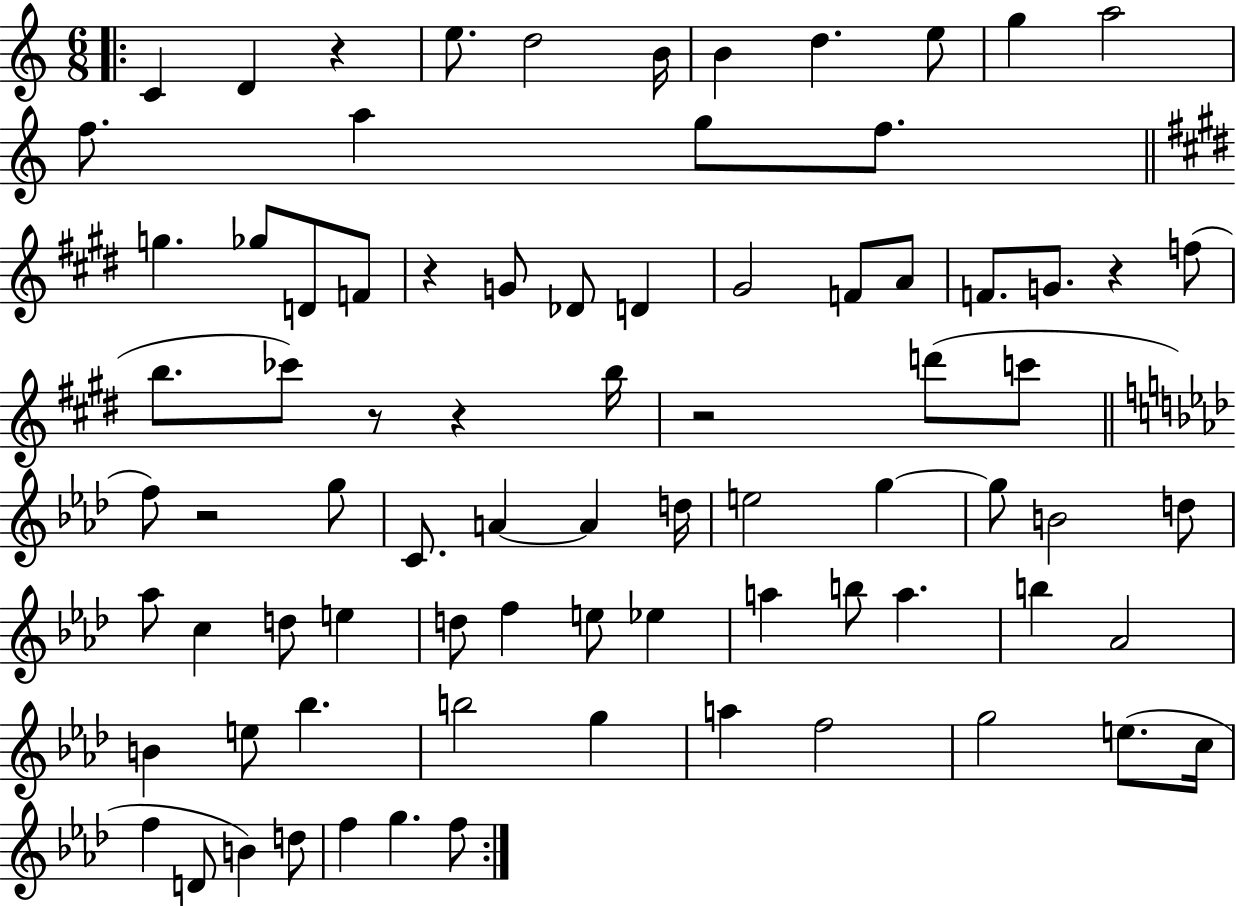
{
  \clef treble
  \numericTimeSignature
  \time 6/8
  \key c \major
  \repeat volta 2 { \bar ".|:" c'4 d'4 r4 | e''8. d''2 b'16 | b'4 d''4. e''8 | g''4 a''2 | \break f''8. a''4 g''8 f''8. | \bar "||" \break \key e \major g''4. ges''8 d'8 f'8 | r4 g'8 des'8 d'4 | gis'2 f'8 a'8 | f'8. g'8. r4 f''8( | \break b''8. ces'''8) r8 r4 b''16 | r2 d'''8( c'''8 | \bar "||" \break \key aes \major f''8) r2 g''8 | c'8. a'4~ a'4 d''16 | e''2 g''4~ | g''8 b'2 d''8 | \break aes''8 c''4 d''8 e''4 | d''8 f''4 e''8 ees''4 | a''4 b''8 a''4. | b''4 aes'2 | \break b'4 e''8 bes''4. | b''2 g''4 | a''4 f''2 | g''2 e''8.( c''16 | \break f''4 d'8 b'4) d''8 | f''4 g''4. f''8 | }
}